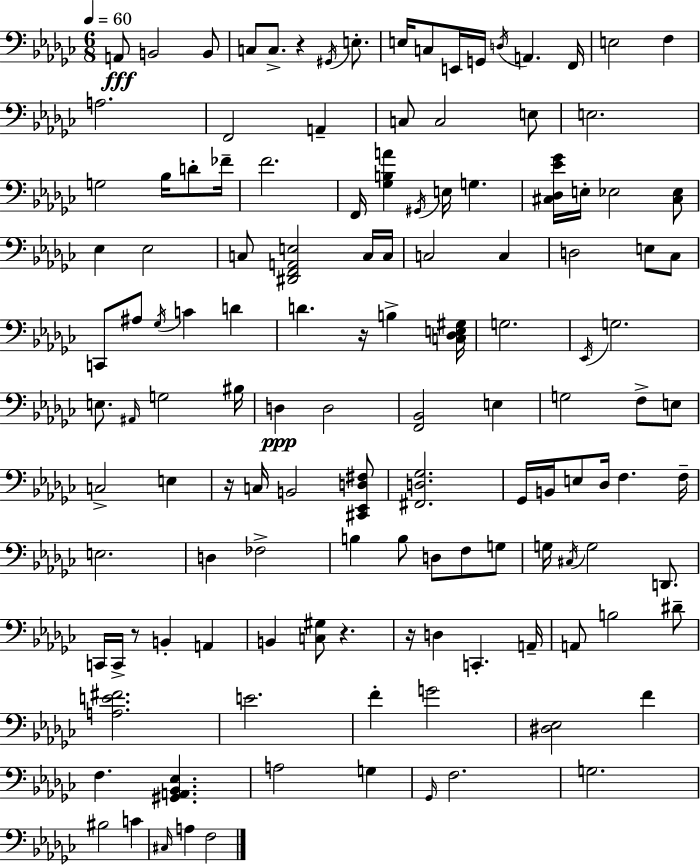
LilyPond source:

{
  \clef bass
  \numericTimeSignature
  \time 6/8
  \key ees \minor
  \tempo 4 = 60
  a,8\fff b,2 b,8 | c8 c8.-> r4 \acciaccatura { gis,16 } e8.-. | e16 c8 e,16 g,16 \acciaccatura { d16 } a,4. f,16 | e2 f4 | \break a2. | f,2 a,4-- | c8 c2 e8 | e2. | \break g2 bes16 d'8-. fes'16-- | f'2. | f,16 <ges b a'>4 \acciaccatura { gis,16 } e16 g4. | <cis des ees' ges'>16 e16-. ees2 <cis ees>8 | \break ees4 ees2 | c8 <dis, f, a, e>2 c16 c16 | c2 c4 | d2 e8 ces8 | \break c,8 ais8 \acciaccatura { ges16 } c'4 d'4 | d'4. r16 b4-> <c des e gis>16 | g2. | \acciaccatura { ees,16 } g2. | \break e8. \grace { ais,16 } g2 bis16 | d4\ppp d2 | <f, bes,>2 e4 | g2 f8-> e8 | \break c2-> e4 | r16 c16 b,2 <cis, ees, d fis>8 | <fis, d ges>2. | ges,16 b,16 e8 des16 f4. f16-- | \break e2. | d4 fes2-> | b4 b8 d8 f8 g8 | g16 \acciaccatura { cis16 } g2 d,8. | \break c,16 c,16-> r8 b,4-. a,4 | b,4 <c gis>8 r4. | r16 d4 c,4.-. a,16-- | a,8 b2 dis'8-- | \break <a e' fis'>2. | e'2. | f'4-. g'2 | <dis ees>2 f'4 | \break f4. <gis, a, bes, ees>4. | a2 g4 | \grace { ges,16 } f2. | g2. | \break bis2 c'4 | \grace { cis16 } a4 f2 | \bar "|."
}